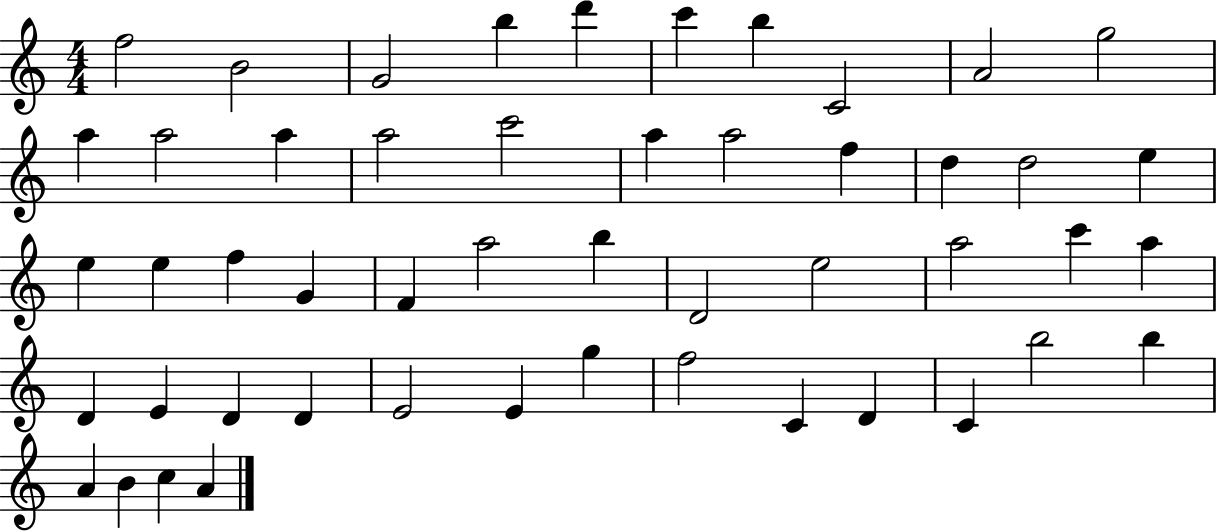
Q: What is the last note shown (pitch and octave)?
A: A4